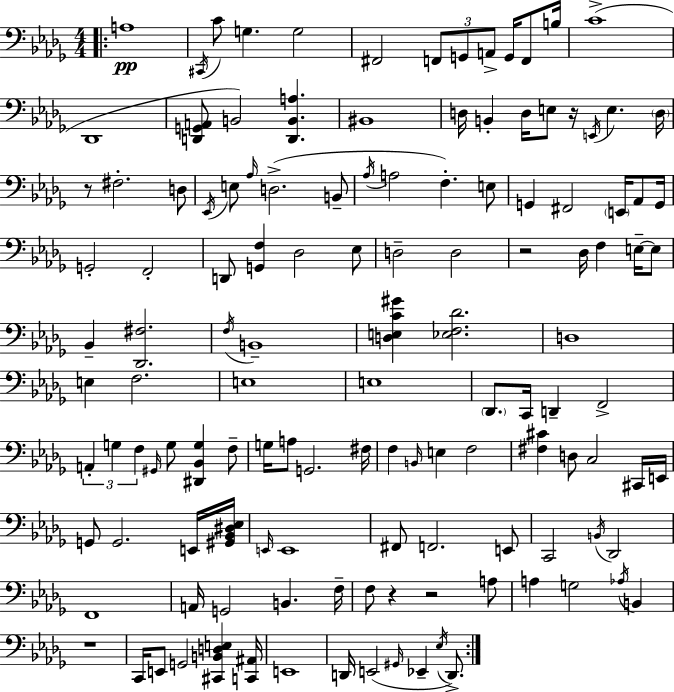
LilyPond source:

{
  \clef bass
  \numericTimeSignature
  \time 4/4
  \key bes \minor
  \repeat volta 2 { \bar ".|:" a1\pp | \acciaccatura { cis,16 } c'8 g4. g2 | fis,2 \tuplet 3/2 { f,8 g,8 a,8-> } g,16 f,8 b16 | c'1->( | \break des,1 | <d, g, a,>8 b,2) <d, b, a>4. | bis,1 | d16 b,4-. d16 e8 r16 \acciaccatura { e,16 } e4. \parenthesize d16 | \break r8 fis2.-. d8 | \acciaccatura { ees,16 } e8 \grace { aes16 }( d2.-> b,8-- | \acciaccatura { aes16 } a2 f4.-.) e8 | g,4 fis,2 \parenthesize e,16 aes,8 g,16 | \break g,2-. f,2-. | d,8 <g, f>4 des2 ees8 | d2-- d2 | r2 des16 f4 e16--~ e8 | \break bes,4-- <des, fis>2. | \acciaccatura { f16 } b,1-- | <d e c' gis'>4 <ees f des'>2. | d1 | \break e4 f2. | e1 | e1 | \parenthesize des,8. c,16 d,4-- f,2-> | \break \tuplet 3/2 { a,4-. g4 f4 } \grace { gis,16 } g8 <dis, bes, g>4 f8-- | g16 a8 g,2. fis16 | f4 \grace { b,16 } e4 f2 | <fis cis'>4 d8 c2 cis,16 e,16 | \break g,8 g,2. e,16 <gis, bes, dis ees>16 | \grace { e,16 } e,1 | fis,8 f,2. e,8 | c,2 \acciaccatura { b,16 } des,2 | \break f,1 | a,16 g,2 b,4. f16-- | f8 r4 r2 a8 | a4 g2 \acciaccatura { aes16 } b,4 | \break r1 | c,16 e,8 g,2 <cis, b, d e>4 <c, ais,>16 | e,1 | d,16 e,2( \grace { gis,16 } ees,4-- \acciaccatura { ees16 } d,8.->) | \break }
}